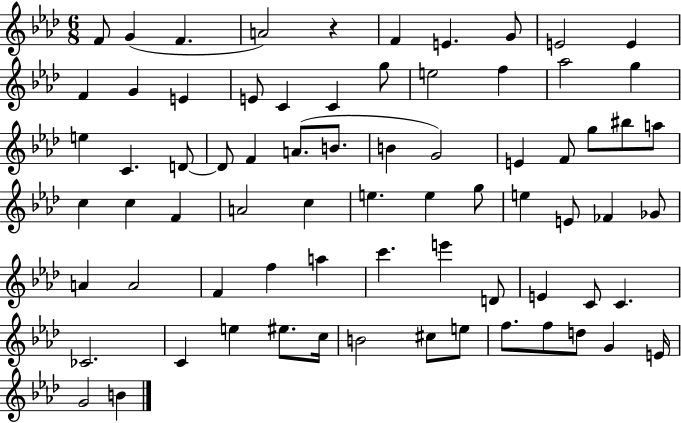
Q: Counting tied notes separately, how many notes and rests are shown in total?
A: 73